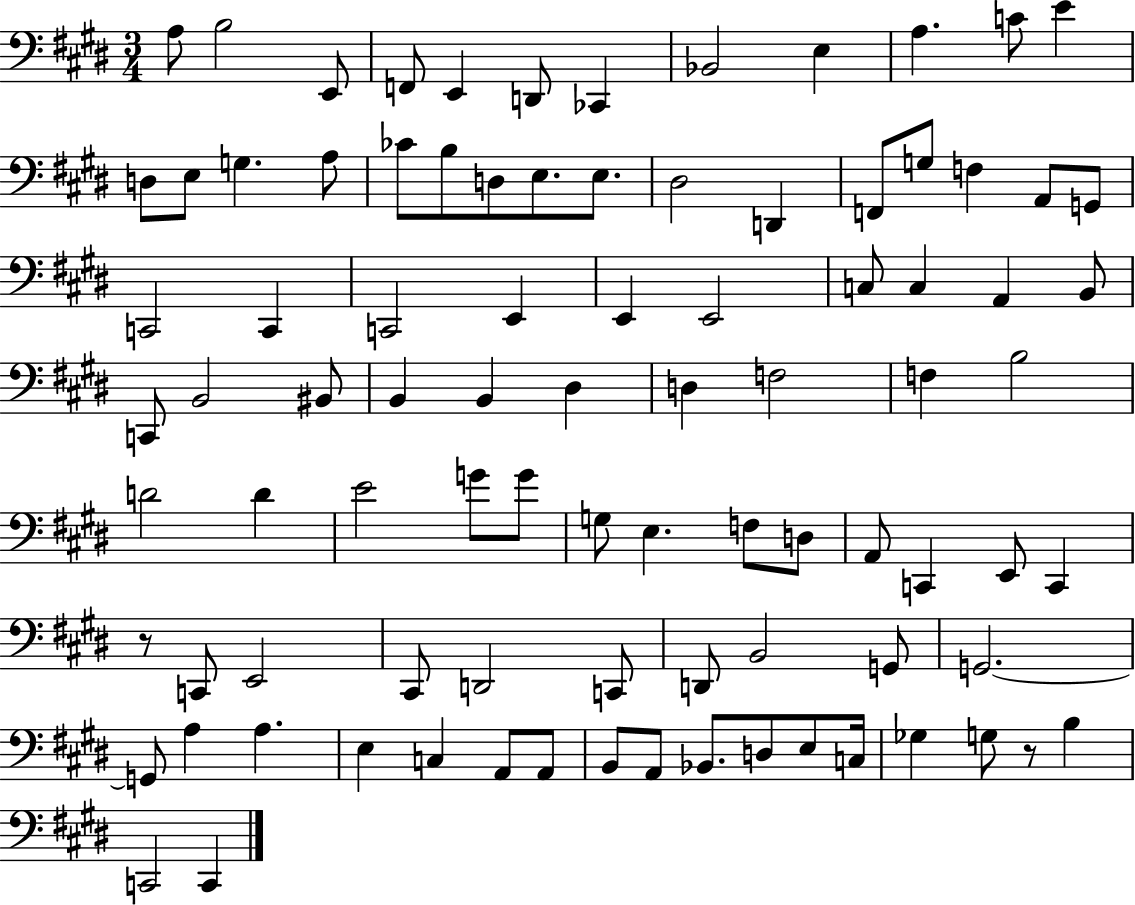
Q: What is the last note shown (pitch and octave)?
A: C2